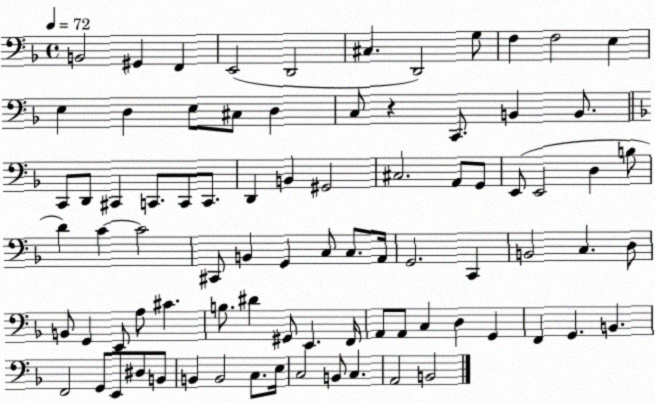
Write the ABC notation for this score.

X:1
T:
M:C
L:1/8
Q:1/4=72
K:F clef=bass
=B,,4 ^G,,2 F,,2 | (E,,4 D,,4 | ^C,3 D,,4) G, | F,2 F,4 E,2 |
E,2 D,2 E, ^C, D,2 | C, z2 C,,3/2 =B,,2 =B,,3/2 ||
K:F clef=bass
C,, D,, ^C,,2 =C,,3/2 =C,, =C,,3/2 | D,,2 =B,,2 ^G,,4 | ^C,6 A,, G,, | (E,, E,,4 D,2 =B, |
D2) C2- C4 | ^C,, =B,,2 G,,2 =C, =C,3/2 A,,/2 | G,,6 C,,2 | =B,,4 C,3 D, |
=B,, G,,2 E,, A, ^C3 | =B,3/2 ^D2 ^G,, E,,3 F,,/2 | A,, A,, C,2 D,2 G,,2 | F,,2 G,,3 =B,,3 |
F,,4 G,, E,, ^D, =B,, | =B,,2 =B,,4 C,3/2 E,/2 | C,4 =B,, C,3 | A,,4 =B,,4 |]